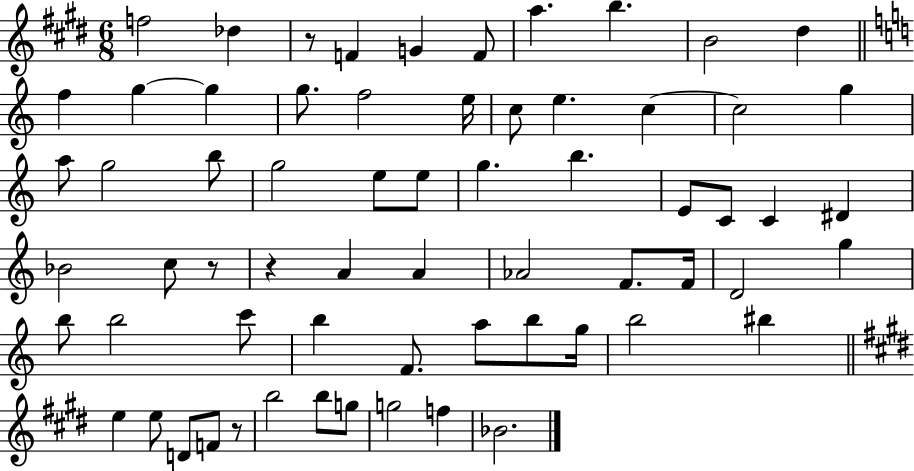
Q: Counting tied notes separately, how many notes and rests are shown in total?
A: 65